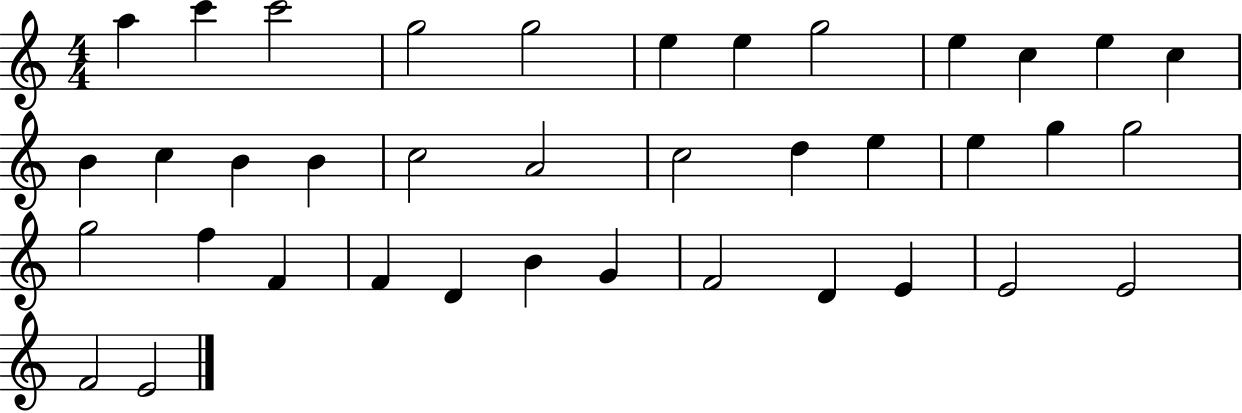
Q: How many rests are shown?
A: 0